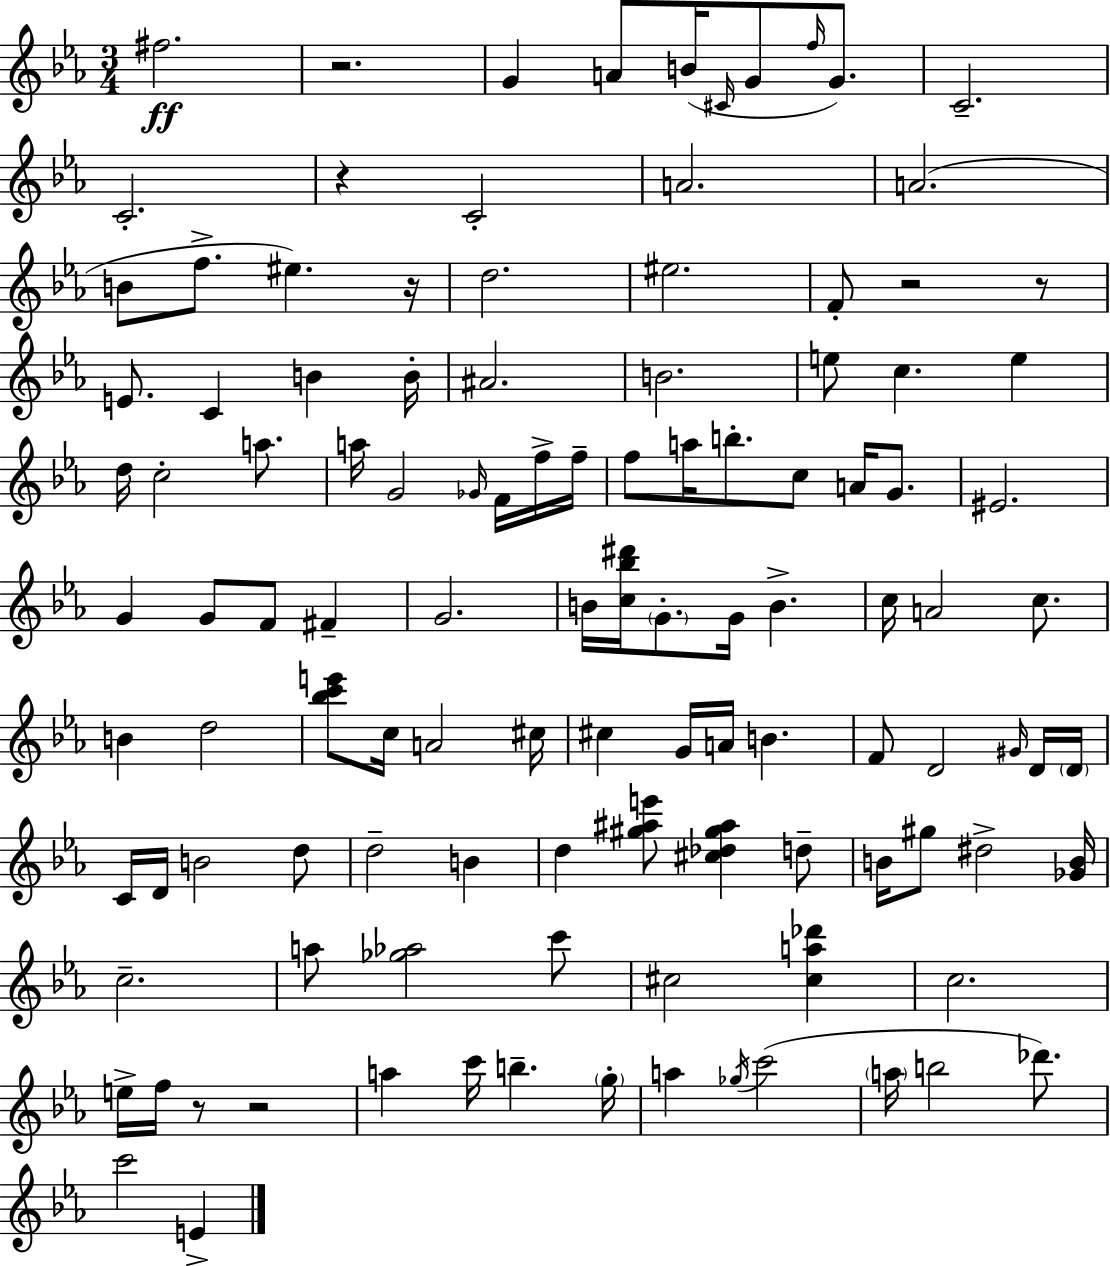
F#5/h. R/h. G4/q A4/e B4/s {C#4/s} G4/e {F5/s} G4/e. C4/h. C4/h. R/q C4/h A4/h. A4/h. B4/e F5/e. E#5/q. R/s D5/h. E#5/h. F4/e R/h R/e E4/e. C4/q B4/q B4/s A#4/h. B4/h. E5/e C5/q. E5/q D5/s C5/h A5/e. A5/s G4/h {Gb4/s} F4/s F5/s F5/s F5/e A5/s B5/e. C5/e A4/s G4/e. E#4/h. G4/q G4/e F4/e F#4/q G4/h. B4/s [C5,Bb5,D#6]/s G4/e. G4/s B4/q. C5/s A4/h C5/e. B4/q D5/h [Bb5,C6,E6]/e C5/s A4/h C#5/s C#5/q G4/s A4/s B4/q. F4/e D4/h {G#4/s} D4/s D4/s C4/s D4/s B4/h D5/e D5/h B4/q D5/q [G#5,A#5,E6]/e [C#5,Db5,G#5,A#5]/q D5/e B4/s G#5/e D#5/h [Gb4,B4]/s C5/h. A5/e [Gb5,Ab5]/h C6/e C#5/h [C#5,A5,Db6]/q C5/h. E5/s F5/s R/e R/h A5/q C6/s B5/q. G5/s A5/q {Gb5/s} C6/h A5/s B5/h Db6/e. C6/h E4/q